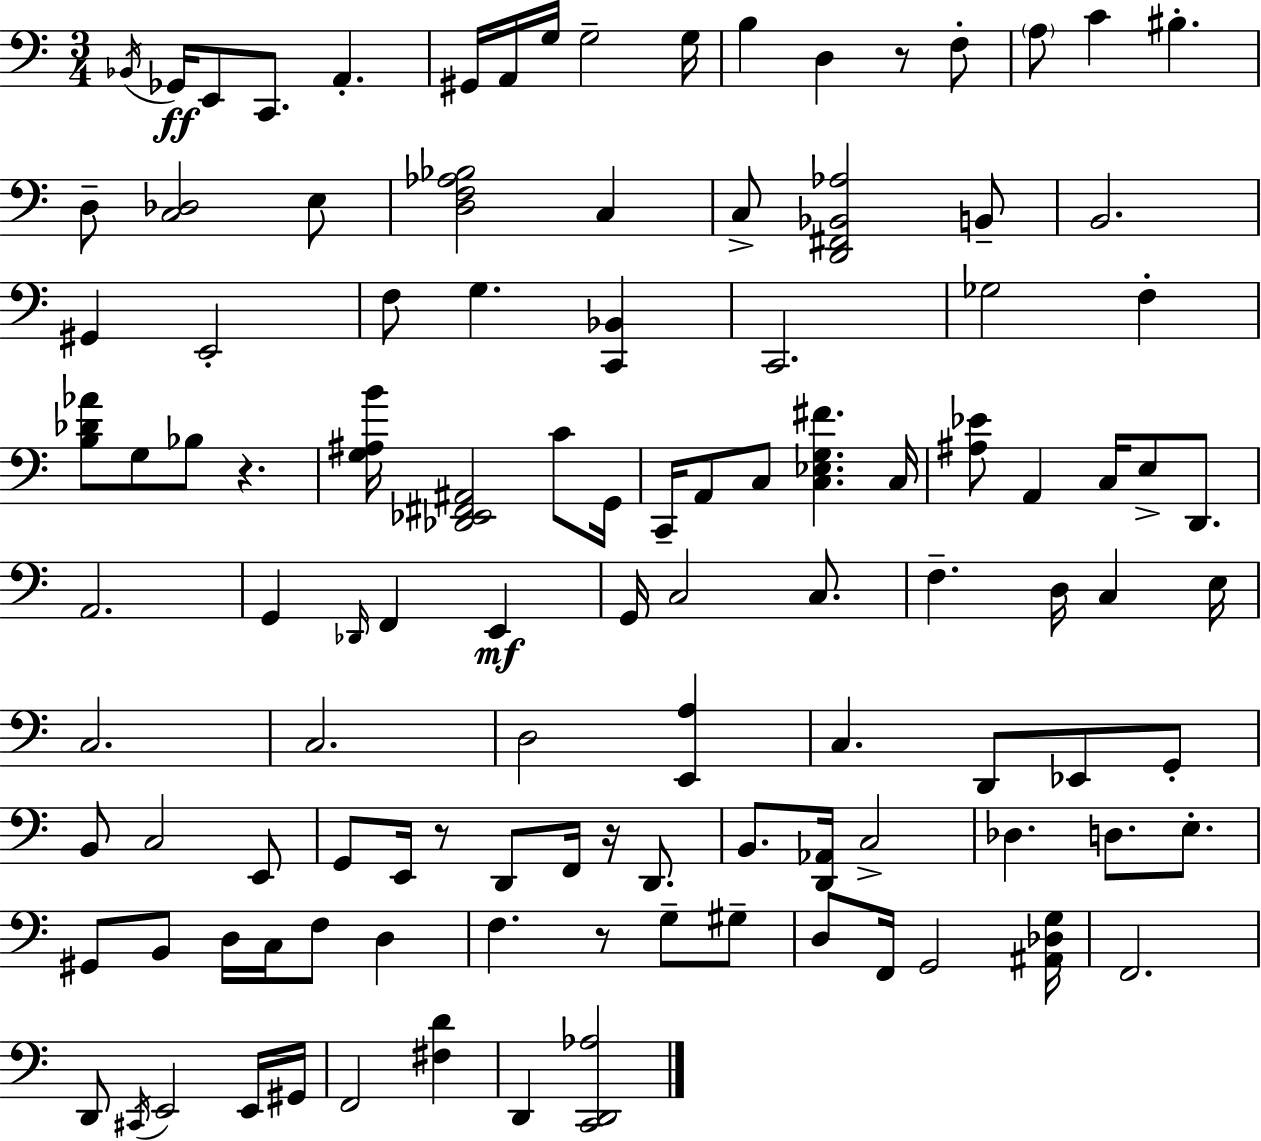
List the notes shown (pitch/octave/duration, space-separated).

{Bb2/s} Gb2/s E2/e C2/e. A2/q. G#2/s A2/s G3/s G3/h G3/s B3/q D3/q R/e F3/e A3/e C4/q B#3/q. D3/e [C3,Db3]/h E3/e [D3,F3,Ab3,Bb3]/h C3/q C3/e [D2,F#2,Bb2,Ab3]/h B2/e B2/h. G#2/q E2/h F3/e G3/q. [C2,Bb2]/q C2/h. Gb3/h F3/q [B3,Db4,Ab4]/e G3/e Bb3/e R/q. [G3,A#3,B4]/s [Db2,Eb2,F#2,A#2]/h C4/e G2/s C2/s A2/e C3/e [C3,Eb3,G3,F#4]/q. C3/s [A#3,Eb4]/e A2/q C3/s E3/e D2/e. A2/h. G2/q {Db2/s} F2/q E2/q G2/s C3/h C3/e. F3/q. D3/s C3/q E3/s C3/h. C3/h. D3/h [E2,A3]/q C3/q. D2/e Eb2/e G2/e B2/e C3/h E2/e G2/e E2/s R/e D2/e F2/s R/s D2/e. B2/e. [D2,Ab2]/s C3/h Db3/q. D3/e. E3/e. G#2/e B2/e D3/s C3/s F3/e D3/q F3/q. R/e G3/e G#3/e D3/e F2/s G2/h [A#2,Db3,G3]/s F2/h. D2/e {C#2/s} E2/h E2/s G#2/s F2/h [F#3,D4]/q D2/q [C2,D2,Ab3]/h